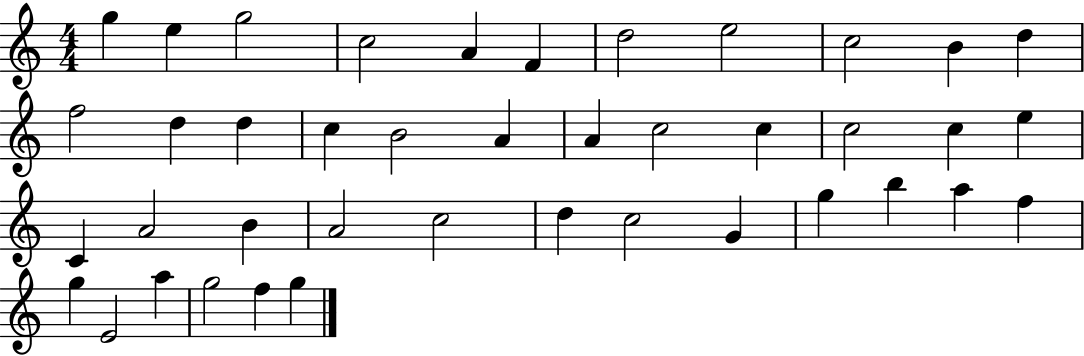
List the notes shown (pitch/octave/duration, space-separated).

G5/q E5/q G5/h C5/h A4/q F4/q D5/h E5/h C5/h B4/q D5/q F5/h D5/q D5/q C5/q B4/h A4/q A4/q C5/h C5/q C5/h C5/q E5/q C4/q A4/h B4/q A4/h C5/h D5/q C5/h G4/q G5/q B5/q A5/q F5/q G5/q E4/h A5/q G5/h F5/q G5/q